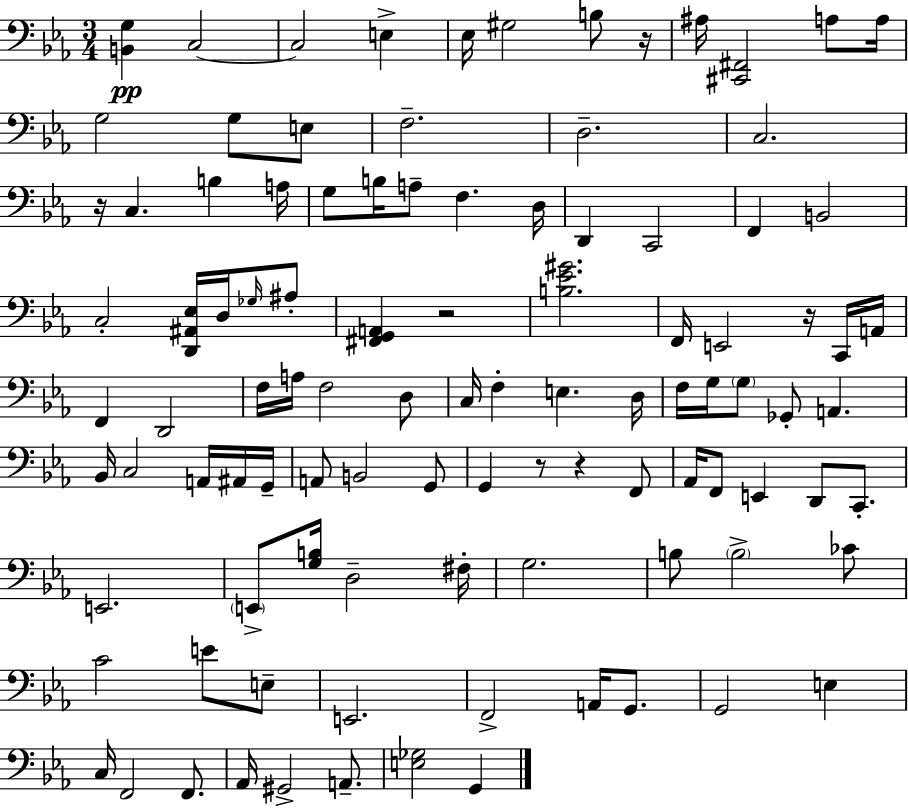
[B2,G3]/q C3/h C3/h E3/q Eb3/s G#3/h B3/e R/s A#3/s [C#2,F#2]/h A3/e A3/s G3/h G3/e E3/e F3/h. D3/h. C3/h. R/s C3/q. B3/q A3/s G3/e B3/s A3/e F3/q. D3/s D2/q C2/h F2/q B2/h C3/h [D2,A#2,Eb3]/s D3/s {Gb3/s} A#3/e [F#2,G2,A2]/q R/h [B3,Eb4,G#4]/h. F2/s E2/h R/s C2/s A2/s F2/q D2/h F3/s A3/s F3/h D3/e C3/s F3/q E3/q. D3/s F3/s G3/s G3/e Gb2/e A2/q. Bb2/s C3/h A2/s A#2/s G2/s A2/e B2/h G2/e G2/q R/e R/q F2/e Ab2/s F2/e E2/q D2/e C2/e. E2/h. E2/e [G3,B3]/s D3/h F#3/s G3/h. B3/e B3/h Cb4/e C4/h E4/e E3/e E2/h. F2/h A2/s G2/e. G2/h E3/q C3/s F2/h F2/e. Ab2/s G#2/h A2/e. [E3,Gb3]/h G2/q